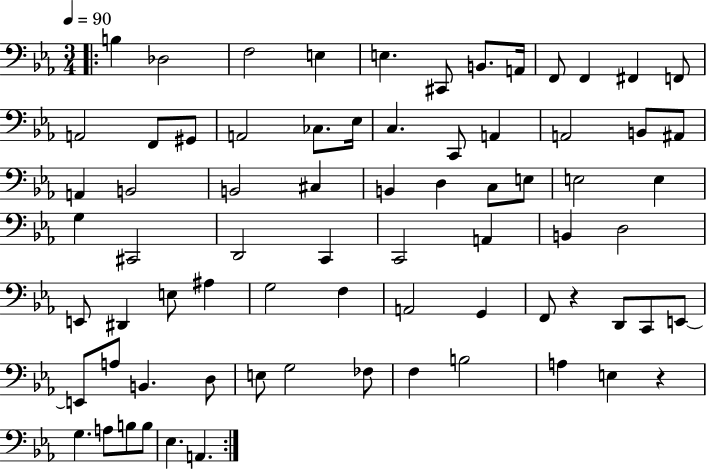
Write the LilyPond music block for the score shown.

{
  \clef bass
  \numericTimeSignature
  \time 3/4
  \key ees \major
  \tempo 4 = 90
  \repeat volta 2 { \bar ".|:" b4 des2 | f2 e4 | e4. cis,8 b,8. a,16 | f,8 f,4 fis,4 f,8 | \break a,2 f,8 gis,8 | a,2 ces8. ees16 | c4. c,8 a,4 | a,2 b,8 ais,8 | \break a,4 b,2 | b,2 cis4 | b,4 d4 c8 e8 | e2 e4 | \break g4 cis,2 | d,2 c,4 | c,2 a,4 | b,4 d2 | \break e,8 dis,4 e8 ais4 | g2 f4 | a,2 g,4 | f,8 r4 d,8 c,8 e,8~ | \break e,8 a8 b,4. d8 | e8 g2 fes8 | f4 b2 | a4 e4 r4 | \break g4. a8 b8 b8 | ees4. a,4. | }
}